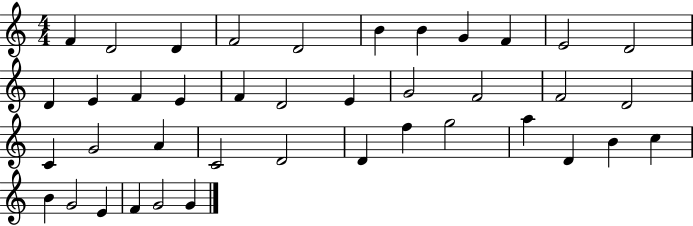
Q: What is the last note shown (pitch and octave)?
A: G4